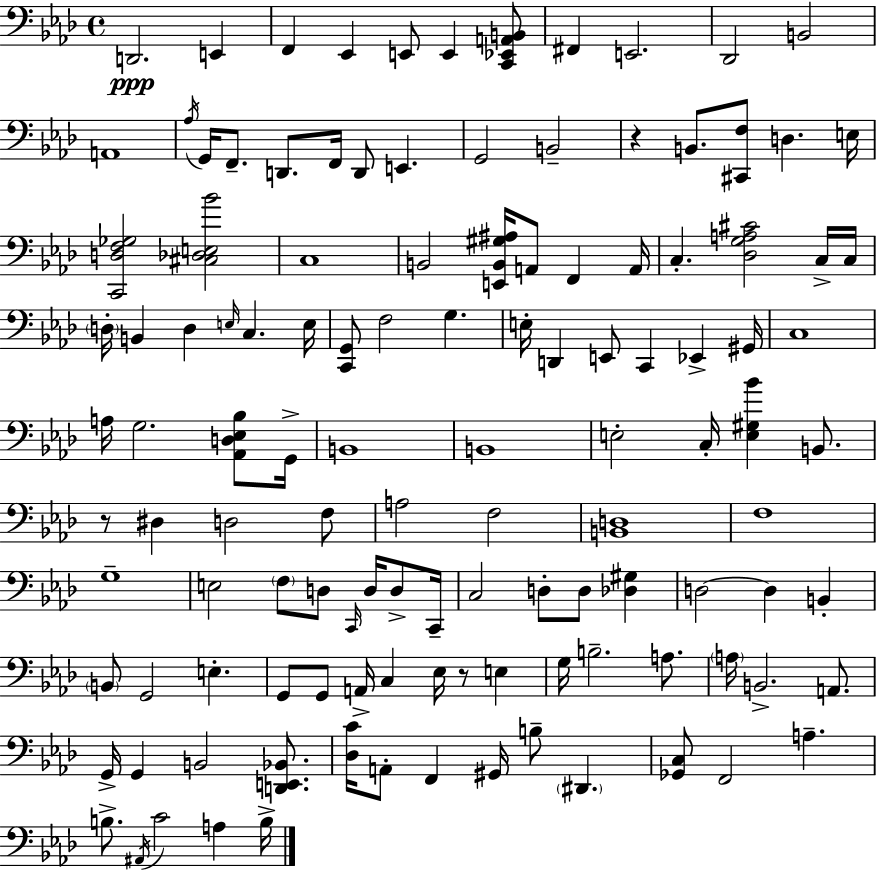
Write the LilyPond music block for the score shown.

{
  \clef bass
  \time 4/4
  \defaultTimeSignature
  \key aes \major
  d,2.\ppp e,4 | f,4 ees,4 e,8 e,4 <c, ees, a, b,>8 | fis,4 e,2. | des,2 b,2 | \break a,1 | \acciaccatura { aes16 } g,16 f,8.-- d,8. f,16 d,8 e,4. | g,2 b,2-- | r4 b,8. <cis, f>8 d4. e16 | \break <c, d f ges>2 <cis des e bes'>2 | c1 | b,2 <e, b, gis ais>16 a,8 f,4 a,16 | c4.-. <des g a cis'>2 c16-> c16 | \break \parenthesize d16-. b,4 d4 \grace { e16 } c4. e16 | <c, g,>8 f2 g4. | e16-. d,4 e,8 c,4 ees,4-> gis,16 | c1 | \break a16 g2. <aes, d ees bes>8 g,16-> | b,1 | b,1 | e2-. c16-. <e gis bes'>4 b,8. | \break r8 dis4 d2 f8 | a2 f2 | <b, d>1 | f1 | \break g1-- | e2 \parenthesize f8 d8 \grace { c,16 } d16 d8-> c,16-- | c2 d8-. d8 <des gis>4 | d2~ d4 b,4-. | \break \parenthesize b,8 g,2 e4.-. | g,8 g,8 a,16-> c4 ees16 r8 e4 | g16 b2.-- a8. | \parenthesize a16 b,2.-> a,8. | \break g,16-> g,4 b,2 <d, e, bes,>8. | <des c'>16 a,8-. f,4 gis,16 b8-- \parenthesize dis,4. | <ges, c>8 f,2 a4.-- | b8.-> \acciaccatura { ais,16 } c'2 a4 b16-> | \break \bar "|."
}